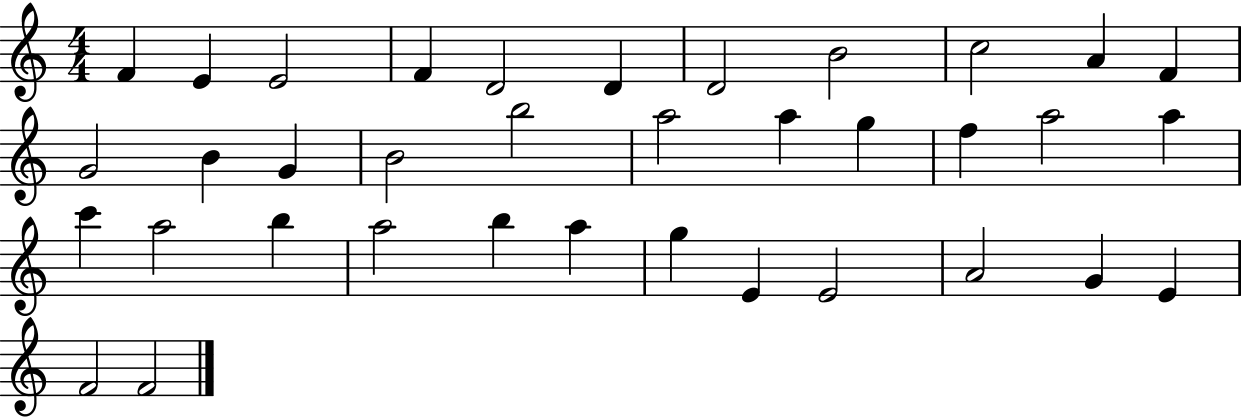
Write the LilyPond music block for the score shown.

{
  \clef treble
  \numericTimeSignature
  \time 4/4
  \key c \major
  f'4 e'4 e'2 | f'4 d'2 d'4 | d'2 b'2 | c''2 a'4 f'4 | \break g'2 b'4 g'4 | b'2 b''2 | a''2 a''4 g''4 | f''4 a''2 a''4 | \break c'''4 a''2 b''4 | a''2 b''4 a''4 | g''4 e'4 e'2 | a'2 g'4 e'4 | \break f'2 f'2 | \bar "|."
}